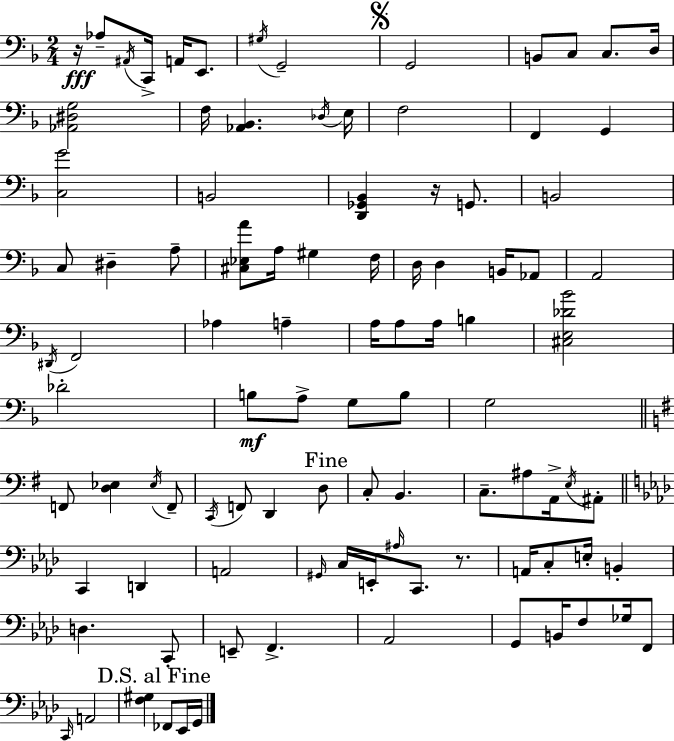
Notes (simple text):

R/s Ab3/e {A#2/s} C2/s A2/s E2/e. {G#3/s} G2/h G2/h B2/e C3/e C3/e. D3/s [Ab2,D#3,G3]/h F3/s [Ab2,Bb2]/q. {Db3/s} E3/s F3/h F2/q G2/q [C3,G4]/h B2/h [D2,Gb2,Bb2]/q R/s G2/e. B2/h C3/e D#3/q A3/e [C#3,Eb3,A4]/e A3/s G#3/q F3/s D3/s D3/q B2/s Ab2/e A2/h {D#2/s} F2/h Ab3/q A3/q A3/s A3/e A3/s B3/q [C#3,E3,Db4,Bb4]/h Db4/h B3/e A3/e G3/e B3/e G3/h F2/e [D3,Eb3]/q {Eb3/s} F2/e {C2/s} F2/e D2/q D3/e C3/e B2/q. C3/e. A#3/e A2/s {E3/s} A#2/e C2/q D2/q A2/h {G#2/s} C3/s E2/s {A#3/s} C2/e. R/e. A2/s C3/e E3/s B2/q D3/q. C2/e E2/e F2/q. Ab2/h G2/e B2/s F3/e Gb3/s F2/e {C2/s} A2/h [F3,G#3]/q Fb2/e Eb2/s G2/s